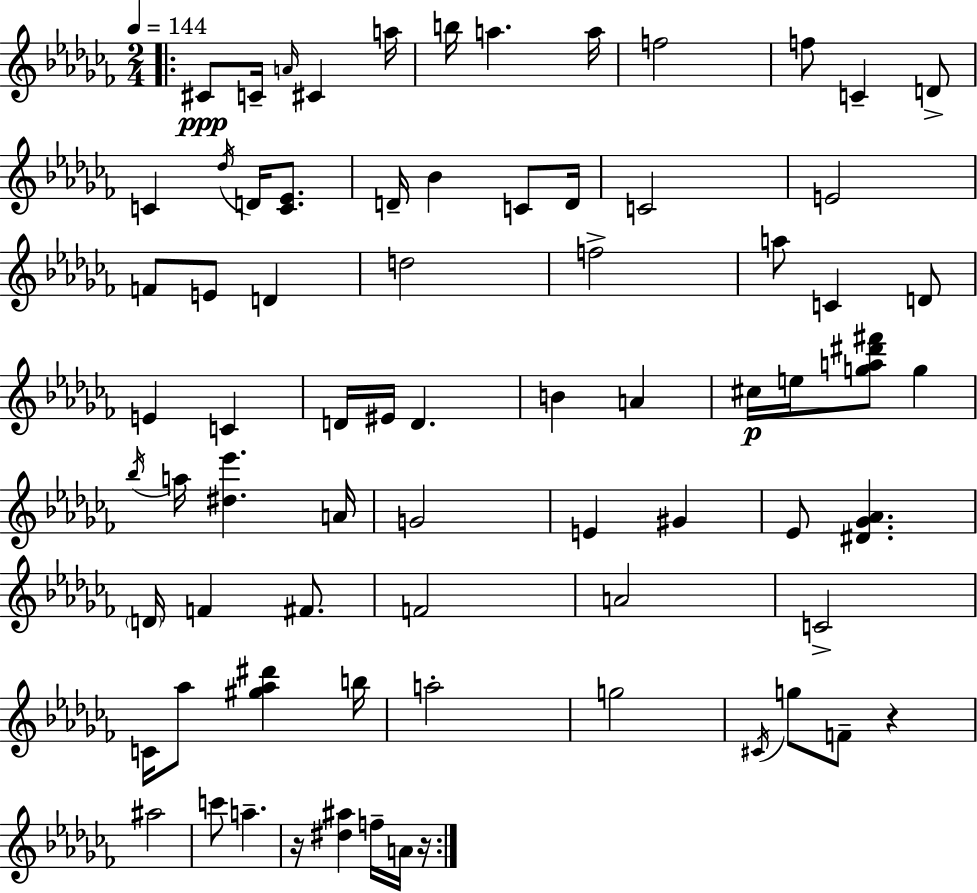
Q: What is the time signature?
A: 2/4